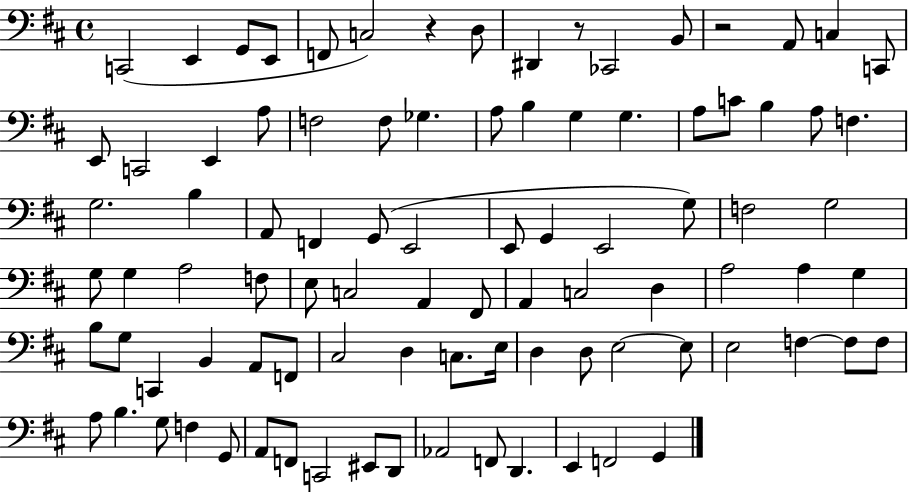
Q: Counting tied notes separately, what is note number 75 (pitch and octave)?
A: B3